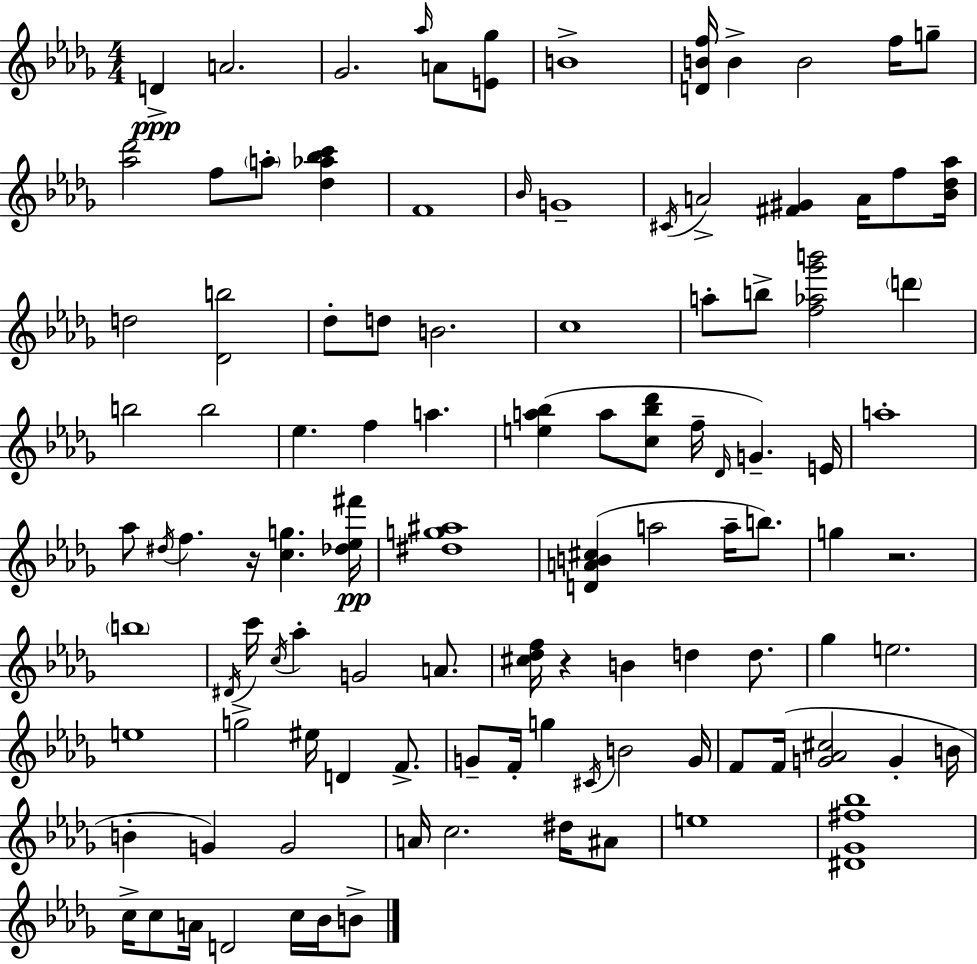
D4/q A4/h. Gb4/h. {Ab5/s} A4/e [E4,Gb5]/e B4/w [D4,B4,F5]/s B4/q B4/h F5/s G5/e [Ab5,Db6]/h F5/e A5/e [Db5,Ab5,Bb5,C6]/q F4/w {Bb4/s} G4/w {C#4/s} A4/h [F#4,G#4]/q A4/s F5/e [Bb4,Db5,Ab5]/s D5/h [Db4,B5]/h Db5/e D5/e B4/h. C5/w A5/e B5/e [F5,Ab5,Gb6,B6]/h D6/q B5/h B5/h Eb5/q. F5/q A5/q. [E5,A5,Bb5]/q A5/e [C5,Bb5,Db6]/e F5/s {Db4/s} G4/q. E4/s A5/w Ab5/e {D#5/s} F5/q. R/s [C5,G5]/q. [Db5,Eb5,F#6]/s [D#5,G5,A#5]/w [D4,A4,B4,C#5]/q A5/h A5/s B5/e. G5/q R/h. B5/w {D#4/s} C6/s {C5/s} Ab5/q G4/h A4/e. [C#5,Db5,F5]/s R/q B4/q D5/q D5/e. Gb5/q E5/h. E5/w G5/h E#5/s D4/q F4/e. G4/e F4/s G5/q {C#4/s} B4/h G4/s F4/e F4/s [G4,Ab4,C#5]/h G4/q B4/s B4/q G4/q G4/h A4/s C5/h. D#5/s A#4/e E5/w [D#4,Gb4,F#5,Bb5]/w C5/s C5/e A4/s D4/h C5/s Bb4/s B4/e